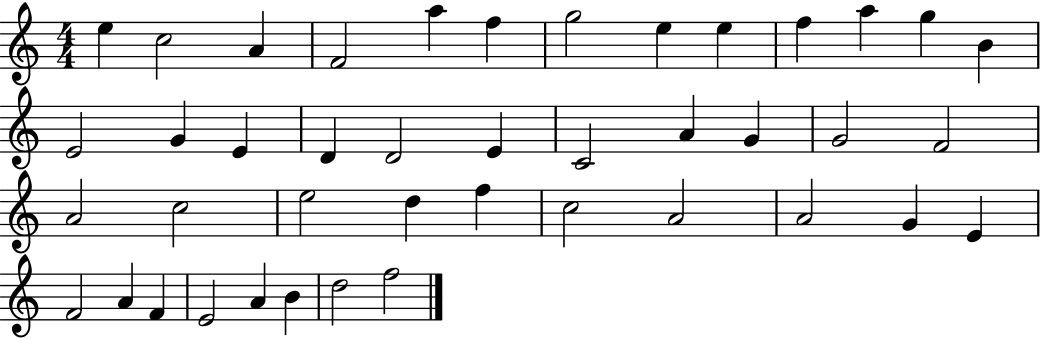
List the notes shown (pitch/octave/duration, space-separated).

E5/q C5/h A4/q F4/h A5/q F5/q G5/h E5/q E5/q F5/q A5/q G5/q B4/q E4/h G4/q E4/q D4/q D4/h E4/q C4/h A4/q G4/q G4/h F4/h A4/h C5/h E5/h D5/q F5/q C5/h A4/h A4/h G4/q E4/q F4/h A4/q F4/q E4/h A4/q B4/q D5/h F5/h